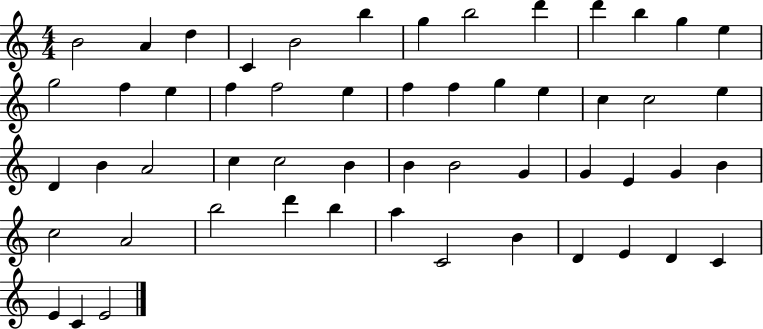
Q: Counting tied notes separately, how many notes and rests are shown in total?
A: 54